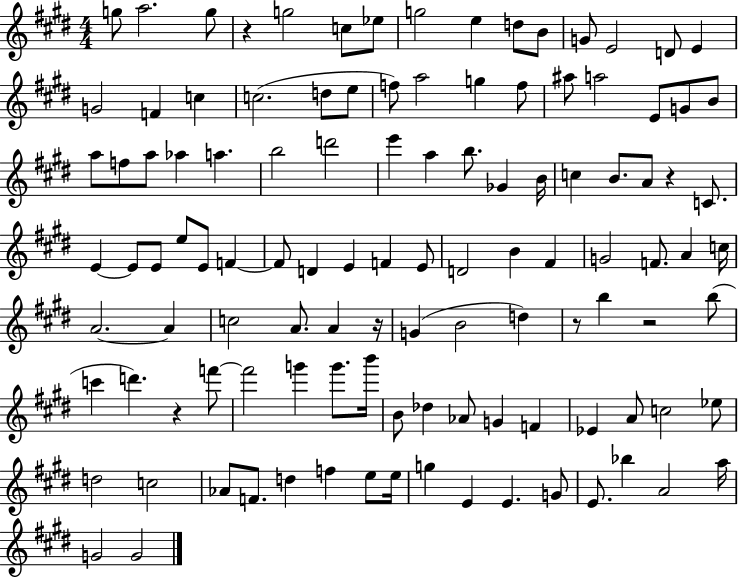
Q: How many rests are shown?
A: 6